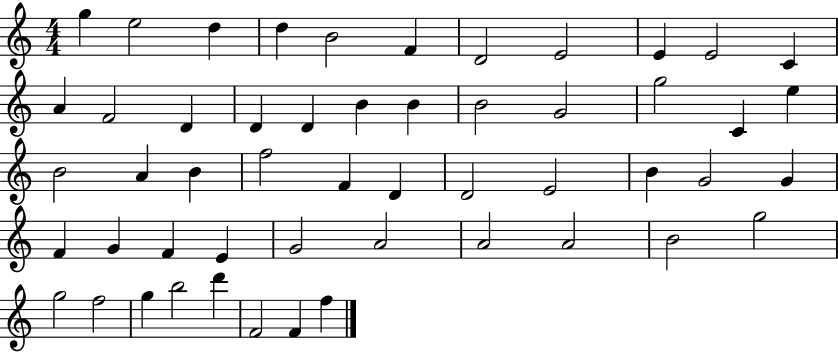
{
  \clef treble
  \numericTimeSignature
  \time 4/4
  \key c \major
  g''4 e''2 d''4 | d''4 b'2 f'4 | d'2 e'2 | e'4 e'2 c'4 | \break a'4 f'2 d'4 | d'4 d'4 b'4 b'4 | b'2 g'2 | g''2 c'4 e''4 | \break b'2 a'4 b'4 | f''2 f'4 d'4 | d'2 e'2 | b'4 g'2 g'4 | \break f'4 g'4 f'4 e'4 | g'2 a'2 | a'2 a'2 | b'2 g''2 | \break g''2 f''2 | g''4 b''2 d'''4 | f'2 f'4 f''4 | \bar "|."
}